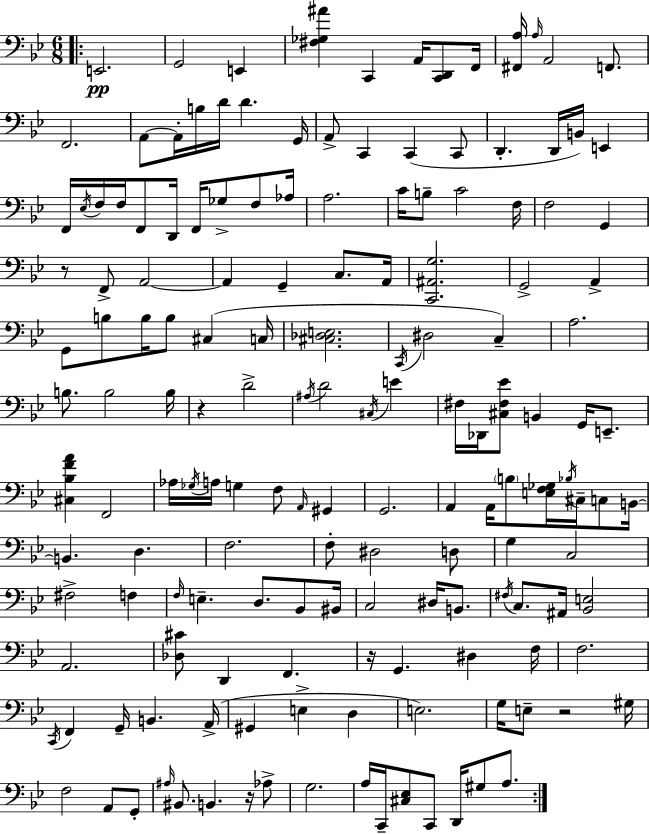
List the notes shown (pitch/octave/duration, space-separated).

E2/h. G2/h E2/q [F#3,Gb3,A#4]/q C2/q A2/s [C2,D2]/e F2/s [F#2,A3]/s {A3/s} A2/h F2/e. F2/h. A2/e A2/s B3/s D4/s D4/q. G2/s A2/e C2/q C2/q C2/e D2/q. D2/s B2/s E2/q F2/s {Eb3/s} F3/s F3/s F2/e D2/s F2/s Gb3/e F3/e Ab3/s A3/h. C4/s B3/e C4/h F3/s F3/h G2/q R/e F2/e A2/h A2/q G2/q C3/e. A2/s [C2,A#2,G3]/h. G2/h A2/q G2/e B3/e B3/s B3/e C#3/q C3/s [C#3,Db3,E3]/h. {C2/s} D#3/h C3/q A3/h. B3/e. B3/h B3/s R/q D4/h {A#3/s} D4/h {C#3/s} E4/q F#3/s Db2/s [C#3,F#3,Eb4]/e B2/q G2/s E2/e. [C#3,Bb3,F4,A4]/q F2/h Ab3/s {Gb3/s} A3/s G3/q F3/e {A2/s} G#2/q G2/h. A2/q A2/s B3/e [E3,F3,Gb3]/s {Bb3/s} C#3/s C3/e B2/s B2/q. D3/q. F3/h. F3/e D#3/h D3/e G3/q C3/h F#3/h F3/q {F3/s} E3/q. D3/e. Bb2/e B#2/s C3/h D#3/s B2/e. {F#3/s} C3/e. A#2/s [Bb2,E3]/h A2/h. [Db3,C#4]/e D2/q F2/q. R/s G2/q. D#3/q F3/s F3/h. {C2/s} F2/q G2/s B2/q. A2/s G#2/q E3/q D3/q E3/h. G3/s E3/e R/h G#3/s F3/h A2/e G2/e {A#3/s} B#2/e. B2/q. R/s Ab3/e G3/h. A3/s C2/s [C#3,Eb3]/e C2/e D2/s G#3/e A3/e.